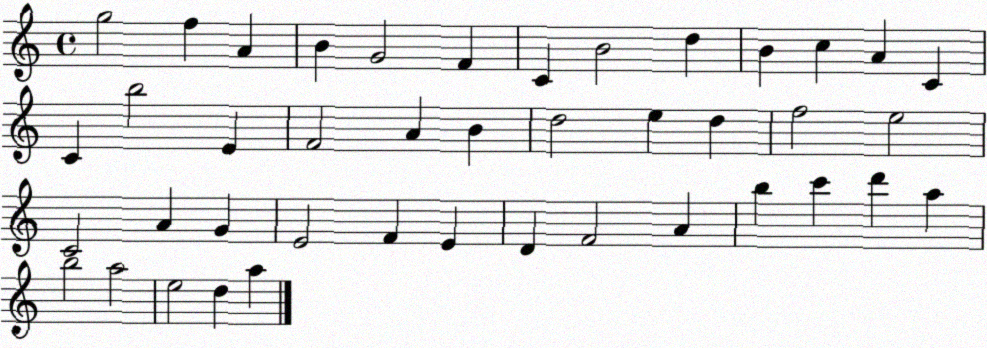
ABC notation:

X:1
T:
M:C
L:1/8
K:C
g4 f2 A2 | B2 G4 F2 | C2 B4 d2 | B2 c2 A2 C2 |
C2 b4 E2 | F4 A2 B2 | d4 e2 d2 | f4 e4 |
C4 A2 G2 | E4 F2 E2 | D2 F4 A2 | b2 c'2 d'2 a2 |
b4 a4 | e4 d2 a2 |]